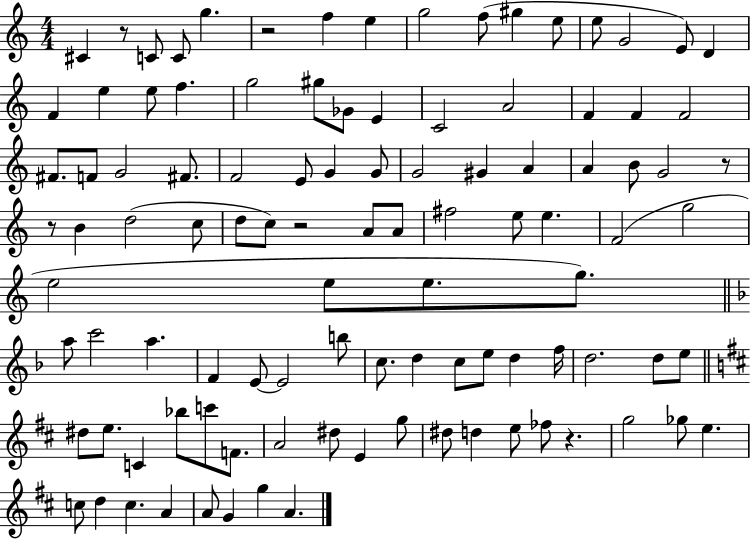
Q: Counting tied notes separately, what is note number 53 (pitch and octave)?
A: G5